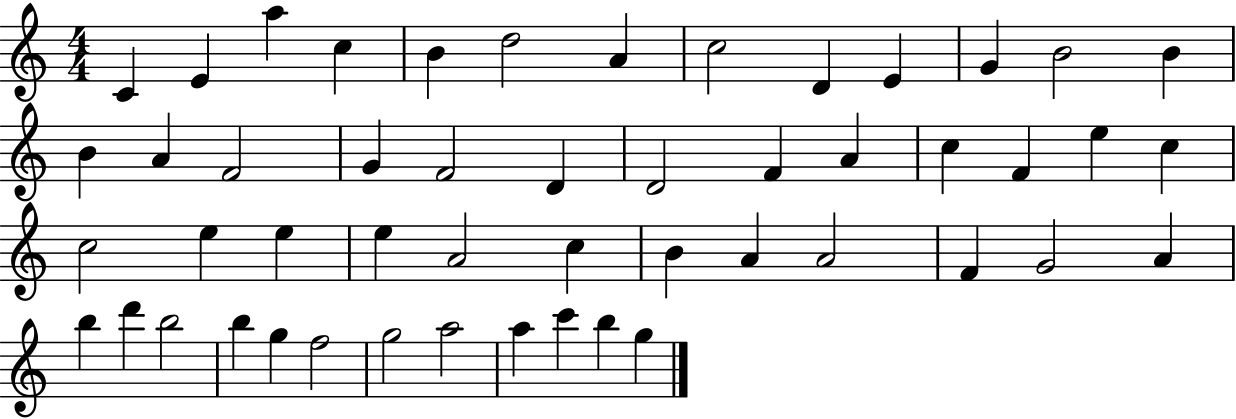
{
  \clef treble
  \numericTimeSignature
  \time 4/4
  \key c \major
  c'4 e'4 a''4 c''4 | b'4 d''2 a'4 | c''2 d'4 e'4 | g'4 b'2 b'4 | \break b'4 a'4 f'2 | g'4 f'2 d'4 | d'2 f'4 a'4 | c''4 f'4 e''4 c''4 | \break c''2 e''4 e''4 | e''4 a'2 c''4 | b'4 a'4 a'2 | f'4 g'2 a'4 | \break b''4 d'''4 b''2 | b''4 g''4 f''2 | g''2 a''2 | a''4 c'''4 b''4 g''4 | \break \bar "|."
}